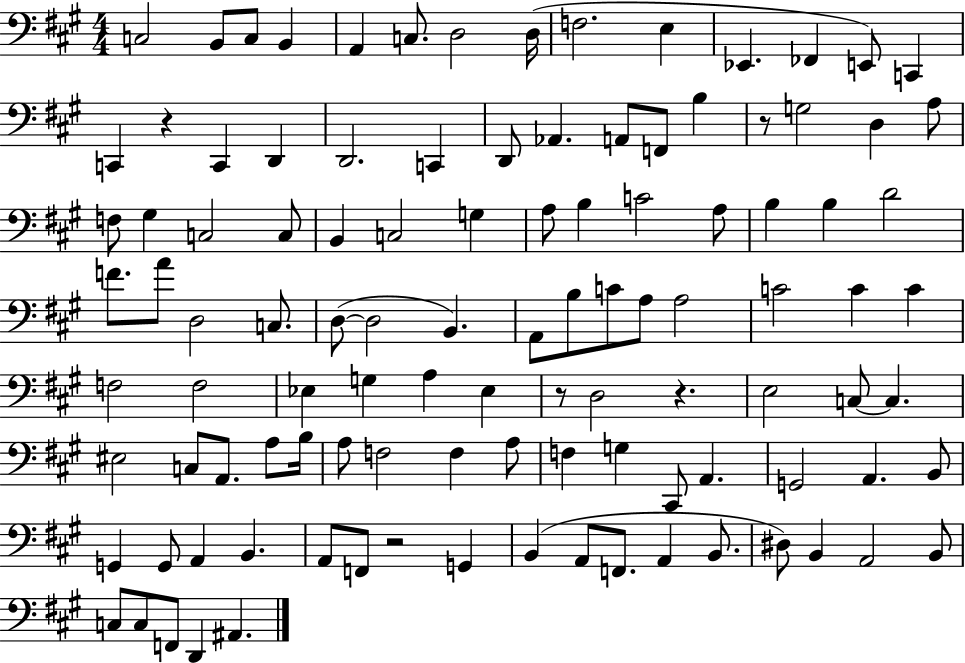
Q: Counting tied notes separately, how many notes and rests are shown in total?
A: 108